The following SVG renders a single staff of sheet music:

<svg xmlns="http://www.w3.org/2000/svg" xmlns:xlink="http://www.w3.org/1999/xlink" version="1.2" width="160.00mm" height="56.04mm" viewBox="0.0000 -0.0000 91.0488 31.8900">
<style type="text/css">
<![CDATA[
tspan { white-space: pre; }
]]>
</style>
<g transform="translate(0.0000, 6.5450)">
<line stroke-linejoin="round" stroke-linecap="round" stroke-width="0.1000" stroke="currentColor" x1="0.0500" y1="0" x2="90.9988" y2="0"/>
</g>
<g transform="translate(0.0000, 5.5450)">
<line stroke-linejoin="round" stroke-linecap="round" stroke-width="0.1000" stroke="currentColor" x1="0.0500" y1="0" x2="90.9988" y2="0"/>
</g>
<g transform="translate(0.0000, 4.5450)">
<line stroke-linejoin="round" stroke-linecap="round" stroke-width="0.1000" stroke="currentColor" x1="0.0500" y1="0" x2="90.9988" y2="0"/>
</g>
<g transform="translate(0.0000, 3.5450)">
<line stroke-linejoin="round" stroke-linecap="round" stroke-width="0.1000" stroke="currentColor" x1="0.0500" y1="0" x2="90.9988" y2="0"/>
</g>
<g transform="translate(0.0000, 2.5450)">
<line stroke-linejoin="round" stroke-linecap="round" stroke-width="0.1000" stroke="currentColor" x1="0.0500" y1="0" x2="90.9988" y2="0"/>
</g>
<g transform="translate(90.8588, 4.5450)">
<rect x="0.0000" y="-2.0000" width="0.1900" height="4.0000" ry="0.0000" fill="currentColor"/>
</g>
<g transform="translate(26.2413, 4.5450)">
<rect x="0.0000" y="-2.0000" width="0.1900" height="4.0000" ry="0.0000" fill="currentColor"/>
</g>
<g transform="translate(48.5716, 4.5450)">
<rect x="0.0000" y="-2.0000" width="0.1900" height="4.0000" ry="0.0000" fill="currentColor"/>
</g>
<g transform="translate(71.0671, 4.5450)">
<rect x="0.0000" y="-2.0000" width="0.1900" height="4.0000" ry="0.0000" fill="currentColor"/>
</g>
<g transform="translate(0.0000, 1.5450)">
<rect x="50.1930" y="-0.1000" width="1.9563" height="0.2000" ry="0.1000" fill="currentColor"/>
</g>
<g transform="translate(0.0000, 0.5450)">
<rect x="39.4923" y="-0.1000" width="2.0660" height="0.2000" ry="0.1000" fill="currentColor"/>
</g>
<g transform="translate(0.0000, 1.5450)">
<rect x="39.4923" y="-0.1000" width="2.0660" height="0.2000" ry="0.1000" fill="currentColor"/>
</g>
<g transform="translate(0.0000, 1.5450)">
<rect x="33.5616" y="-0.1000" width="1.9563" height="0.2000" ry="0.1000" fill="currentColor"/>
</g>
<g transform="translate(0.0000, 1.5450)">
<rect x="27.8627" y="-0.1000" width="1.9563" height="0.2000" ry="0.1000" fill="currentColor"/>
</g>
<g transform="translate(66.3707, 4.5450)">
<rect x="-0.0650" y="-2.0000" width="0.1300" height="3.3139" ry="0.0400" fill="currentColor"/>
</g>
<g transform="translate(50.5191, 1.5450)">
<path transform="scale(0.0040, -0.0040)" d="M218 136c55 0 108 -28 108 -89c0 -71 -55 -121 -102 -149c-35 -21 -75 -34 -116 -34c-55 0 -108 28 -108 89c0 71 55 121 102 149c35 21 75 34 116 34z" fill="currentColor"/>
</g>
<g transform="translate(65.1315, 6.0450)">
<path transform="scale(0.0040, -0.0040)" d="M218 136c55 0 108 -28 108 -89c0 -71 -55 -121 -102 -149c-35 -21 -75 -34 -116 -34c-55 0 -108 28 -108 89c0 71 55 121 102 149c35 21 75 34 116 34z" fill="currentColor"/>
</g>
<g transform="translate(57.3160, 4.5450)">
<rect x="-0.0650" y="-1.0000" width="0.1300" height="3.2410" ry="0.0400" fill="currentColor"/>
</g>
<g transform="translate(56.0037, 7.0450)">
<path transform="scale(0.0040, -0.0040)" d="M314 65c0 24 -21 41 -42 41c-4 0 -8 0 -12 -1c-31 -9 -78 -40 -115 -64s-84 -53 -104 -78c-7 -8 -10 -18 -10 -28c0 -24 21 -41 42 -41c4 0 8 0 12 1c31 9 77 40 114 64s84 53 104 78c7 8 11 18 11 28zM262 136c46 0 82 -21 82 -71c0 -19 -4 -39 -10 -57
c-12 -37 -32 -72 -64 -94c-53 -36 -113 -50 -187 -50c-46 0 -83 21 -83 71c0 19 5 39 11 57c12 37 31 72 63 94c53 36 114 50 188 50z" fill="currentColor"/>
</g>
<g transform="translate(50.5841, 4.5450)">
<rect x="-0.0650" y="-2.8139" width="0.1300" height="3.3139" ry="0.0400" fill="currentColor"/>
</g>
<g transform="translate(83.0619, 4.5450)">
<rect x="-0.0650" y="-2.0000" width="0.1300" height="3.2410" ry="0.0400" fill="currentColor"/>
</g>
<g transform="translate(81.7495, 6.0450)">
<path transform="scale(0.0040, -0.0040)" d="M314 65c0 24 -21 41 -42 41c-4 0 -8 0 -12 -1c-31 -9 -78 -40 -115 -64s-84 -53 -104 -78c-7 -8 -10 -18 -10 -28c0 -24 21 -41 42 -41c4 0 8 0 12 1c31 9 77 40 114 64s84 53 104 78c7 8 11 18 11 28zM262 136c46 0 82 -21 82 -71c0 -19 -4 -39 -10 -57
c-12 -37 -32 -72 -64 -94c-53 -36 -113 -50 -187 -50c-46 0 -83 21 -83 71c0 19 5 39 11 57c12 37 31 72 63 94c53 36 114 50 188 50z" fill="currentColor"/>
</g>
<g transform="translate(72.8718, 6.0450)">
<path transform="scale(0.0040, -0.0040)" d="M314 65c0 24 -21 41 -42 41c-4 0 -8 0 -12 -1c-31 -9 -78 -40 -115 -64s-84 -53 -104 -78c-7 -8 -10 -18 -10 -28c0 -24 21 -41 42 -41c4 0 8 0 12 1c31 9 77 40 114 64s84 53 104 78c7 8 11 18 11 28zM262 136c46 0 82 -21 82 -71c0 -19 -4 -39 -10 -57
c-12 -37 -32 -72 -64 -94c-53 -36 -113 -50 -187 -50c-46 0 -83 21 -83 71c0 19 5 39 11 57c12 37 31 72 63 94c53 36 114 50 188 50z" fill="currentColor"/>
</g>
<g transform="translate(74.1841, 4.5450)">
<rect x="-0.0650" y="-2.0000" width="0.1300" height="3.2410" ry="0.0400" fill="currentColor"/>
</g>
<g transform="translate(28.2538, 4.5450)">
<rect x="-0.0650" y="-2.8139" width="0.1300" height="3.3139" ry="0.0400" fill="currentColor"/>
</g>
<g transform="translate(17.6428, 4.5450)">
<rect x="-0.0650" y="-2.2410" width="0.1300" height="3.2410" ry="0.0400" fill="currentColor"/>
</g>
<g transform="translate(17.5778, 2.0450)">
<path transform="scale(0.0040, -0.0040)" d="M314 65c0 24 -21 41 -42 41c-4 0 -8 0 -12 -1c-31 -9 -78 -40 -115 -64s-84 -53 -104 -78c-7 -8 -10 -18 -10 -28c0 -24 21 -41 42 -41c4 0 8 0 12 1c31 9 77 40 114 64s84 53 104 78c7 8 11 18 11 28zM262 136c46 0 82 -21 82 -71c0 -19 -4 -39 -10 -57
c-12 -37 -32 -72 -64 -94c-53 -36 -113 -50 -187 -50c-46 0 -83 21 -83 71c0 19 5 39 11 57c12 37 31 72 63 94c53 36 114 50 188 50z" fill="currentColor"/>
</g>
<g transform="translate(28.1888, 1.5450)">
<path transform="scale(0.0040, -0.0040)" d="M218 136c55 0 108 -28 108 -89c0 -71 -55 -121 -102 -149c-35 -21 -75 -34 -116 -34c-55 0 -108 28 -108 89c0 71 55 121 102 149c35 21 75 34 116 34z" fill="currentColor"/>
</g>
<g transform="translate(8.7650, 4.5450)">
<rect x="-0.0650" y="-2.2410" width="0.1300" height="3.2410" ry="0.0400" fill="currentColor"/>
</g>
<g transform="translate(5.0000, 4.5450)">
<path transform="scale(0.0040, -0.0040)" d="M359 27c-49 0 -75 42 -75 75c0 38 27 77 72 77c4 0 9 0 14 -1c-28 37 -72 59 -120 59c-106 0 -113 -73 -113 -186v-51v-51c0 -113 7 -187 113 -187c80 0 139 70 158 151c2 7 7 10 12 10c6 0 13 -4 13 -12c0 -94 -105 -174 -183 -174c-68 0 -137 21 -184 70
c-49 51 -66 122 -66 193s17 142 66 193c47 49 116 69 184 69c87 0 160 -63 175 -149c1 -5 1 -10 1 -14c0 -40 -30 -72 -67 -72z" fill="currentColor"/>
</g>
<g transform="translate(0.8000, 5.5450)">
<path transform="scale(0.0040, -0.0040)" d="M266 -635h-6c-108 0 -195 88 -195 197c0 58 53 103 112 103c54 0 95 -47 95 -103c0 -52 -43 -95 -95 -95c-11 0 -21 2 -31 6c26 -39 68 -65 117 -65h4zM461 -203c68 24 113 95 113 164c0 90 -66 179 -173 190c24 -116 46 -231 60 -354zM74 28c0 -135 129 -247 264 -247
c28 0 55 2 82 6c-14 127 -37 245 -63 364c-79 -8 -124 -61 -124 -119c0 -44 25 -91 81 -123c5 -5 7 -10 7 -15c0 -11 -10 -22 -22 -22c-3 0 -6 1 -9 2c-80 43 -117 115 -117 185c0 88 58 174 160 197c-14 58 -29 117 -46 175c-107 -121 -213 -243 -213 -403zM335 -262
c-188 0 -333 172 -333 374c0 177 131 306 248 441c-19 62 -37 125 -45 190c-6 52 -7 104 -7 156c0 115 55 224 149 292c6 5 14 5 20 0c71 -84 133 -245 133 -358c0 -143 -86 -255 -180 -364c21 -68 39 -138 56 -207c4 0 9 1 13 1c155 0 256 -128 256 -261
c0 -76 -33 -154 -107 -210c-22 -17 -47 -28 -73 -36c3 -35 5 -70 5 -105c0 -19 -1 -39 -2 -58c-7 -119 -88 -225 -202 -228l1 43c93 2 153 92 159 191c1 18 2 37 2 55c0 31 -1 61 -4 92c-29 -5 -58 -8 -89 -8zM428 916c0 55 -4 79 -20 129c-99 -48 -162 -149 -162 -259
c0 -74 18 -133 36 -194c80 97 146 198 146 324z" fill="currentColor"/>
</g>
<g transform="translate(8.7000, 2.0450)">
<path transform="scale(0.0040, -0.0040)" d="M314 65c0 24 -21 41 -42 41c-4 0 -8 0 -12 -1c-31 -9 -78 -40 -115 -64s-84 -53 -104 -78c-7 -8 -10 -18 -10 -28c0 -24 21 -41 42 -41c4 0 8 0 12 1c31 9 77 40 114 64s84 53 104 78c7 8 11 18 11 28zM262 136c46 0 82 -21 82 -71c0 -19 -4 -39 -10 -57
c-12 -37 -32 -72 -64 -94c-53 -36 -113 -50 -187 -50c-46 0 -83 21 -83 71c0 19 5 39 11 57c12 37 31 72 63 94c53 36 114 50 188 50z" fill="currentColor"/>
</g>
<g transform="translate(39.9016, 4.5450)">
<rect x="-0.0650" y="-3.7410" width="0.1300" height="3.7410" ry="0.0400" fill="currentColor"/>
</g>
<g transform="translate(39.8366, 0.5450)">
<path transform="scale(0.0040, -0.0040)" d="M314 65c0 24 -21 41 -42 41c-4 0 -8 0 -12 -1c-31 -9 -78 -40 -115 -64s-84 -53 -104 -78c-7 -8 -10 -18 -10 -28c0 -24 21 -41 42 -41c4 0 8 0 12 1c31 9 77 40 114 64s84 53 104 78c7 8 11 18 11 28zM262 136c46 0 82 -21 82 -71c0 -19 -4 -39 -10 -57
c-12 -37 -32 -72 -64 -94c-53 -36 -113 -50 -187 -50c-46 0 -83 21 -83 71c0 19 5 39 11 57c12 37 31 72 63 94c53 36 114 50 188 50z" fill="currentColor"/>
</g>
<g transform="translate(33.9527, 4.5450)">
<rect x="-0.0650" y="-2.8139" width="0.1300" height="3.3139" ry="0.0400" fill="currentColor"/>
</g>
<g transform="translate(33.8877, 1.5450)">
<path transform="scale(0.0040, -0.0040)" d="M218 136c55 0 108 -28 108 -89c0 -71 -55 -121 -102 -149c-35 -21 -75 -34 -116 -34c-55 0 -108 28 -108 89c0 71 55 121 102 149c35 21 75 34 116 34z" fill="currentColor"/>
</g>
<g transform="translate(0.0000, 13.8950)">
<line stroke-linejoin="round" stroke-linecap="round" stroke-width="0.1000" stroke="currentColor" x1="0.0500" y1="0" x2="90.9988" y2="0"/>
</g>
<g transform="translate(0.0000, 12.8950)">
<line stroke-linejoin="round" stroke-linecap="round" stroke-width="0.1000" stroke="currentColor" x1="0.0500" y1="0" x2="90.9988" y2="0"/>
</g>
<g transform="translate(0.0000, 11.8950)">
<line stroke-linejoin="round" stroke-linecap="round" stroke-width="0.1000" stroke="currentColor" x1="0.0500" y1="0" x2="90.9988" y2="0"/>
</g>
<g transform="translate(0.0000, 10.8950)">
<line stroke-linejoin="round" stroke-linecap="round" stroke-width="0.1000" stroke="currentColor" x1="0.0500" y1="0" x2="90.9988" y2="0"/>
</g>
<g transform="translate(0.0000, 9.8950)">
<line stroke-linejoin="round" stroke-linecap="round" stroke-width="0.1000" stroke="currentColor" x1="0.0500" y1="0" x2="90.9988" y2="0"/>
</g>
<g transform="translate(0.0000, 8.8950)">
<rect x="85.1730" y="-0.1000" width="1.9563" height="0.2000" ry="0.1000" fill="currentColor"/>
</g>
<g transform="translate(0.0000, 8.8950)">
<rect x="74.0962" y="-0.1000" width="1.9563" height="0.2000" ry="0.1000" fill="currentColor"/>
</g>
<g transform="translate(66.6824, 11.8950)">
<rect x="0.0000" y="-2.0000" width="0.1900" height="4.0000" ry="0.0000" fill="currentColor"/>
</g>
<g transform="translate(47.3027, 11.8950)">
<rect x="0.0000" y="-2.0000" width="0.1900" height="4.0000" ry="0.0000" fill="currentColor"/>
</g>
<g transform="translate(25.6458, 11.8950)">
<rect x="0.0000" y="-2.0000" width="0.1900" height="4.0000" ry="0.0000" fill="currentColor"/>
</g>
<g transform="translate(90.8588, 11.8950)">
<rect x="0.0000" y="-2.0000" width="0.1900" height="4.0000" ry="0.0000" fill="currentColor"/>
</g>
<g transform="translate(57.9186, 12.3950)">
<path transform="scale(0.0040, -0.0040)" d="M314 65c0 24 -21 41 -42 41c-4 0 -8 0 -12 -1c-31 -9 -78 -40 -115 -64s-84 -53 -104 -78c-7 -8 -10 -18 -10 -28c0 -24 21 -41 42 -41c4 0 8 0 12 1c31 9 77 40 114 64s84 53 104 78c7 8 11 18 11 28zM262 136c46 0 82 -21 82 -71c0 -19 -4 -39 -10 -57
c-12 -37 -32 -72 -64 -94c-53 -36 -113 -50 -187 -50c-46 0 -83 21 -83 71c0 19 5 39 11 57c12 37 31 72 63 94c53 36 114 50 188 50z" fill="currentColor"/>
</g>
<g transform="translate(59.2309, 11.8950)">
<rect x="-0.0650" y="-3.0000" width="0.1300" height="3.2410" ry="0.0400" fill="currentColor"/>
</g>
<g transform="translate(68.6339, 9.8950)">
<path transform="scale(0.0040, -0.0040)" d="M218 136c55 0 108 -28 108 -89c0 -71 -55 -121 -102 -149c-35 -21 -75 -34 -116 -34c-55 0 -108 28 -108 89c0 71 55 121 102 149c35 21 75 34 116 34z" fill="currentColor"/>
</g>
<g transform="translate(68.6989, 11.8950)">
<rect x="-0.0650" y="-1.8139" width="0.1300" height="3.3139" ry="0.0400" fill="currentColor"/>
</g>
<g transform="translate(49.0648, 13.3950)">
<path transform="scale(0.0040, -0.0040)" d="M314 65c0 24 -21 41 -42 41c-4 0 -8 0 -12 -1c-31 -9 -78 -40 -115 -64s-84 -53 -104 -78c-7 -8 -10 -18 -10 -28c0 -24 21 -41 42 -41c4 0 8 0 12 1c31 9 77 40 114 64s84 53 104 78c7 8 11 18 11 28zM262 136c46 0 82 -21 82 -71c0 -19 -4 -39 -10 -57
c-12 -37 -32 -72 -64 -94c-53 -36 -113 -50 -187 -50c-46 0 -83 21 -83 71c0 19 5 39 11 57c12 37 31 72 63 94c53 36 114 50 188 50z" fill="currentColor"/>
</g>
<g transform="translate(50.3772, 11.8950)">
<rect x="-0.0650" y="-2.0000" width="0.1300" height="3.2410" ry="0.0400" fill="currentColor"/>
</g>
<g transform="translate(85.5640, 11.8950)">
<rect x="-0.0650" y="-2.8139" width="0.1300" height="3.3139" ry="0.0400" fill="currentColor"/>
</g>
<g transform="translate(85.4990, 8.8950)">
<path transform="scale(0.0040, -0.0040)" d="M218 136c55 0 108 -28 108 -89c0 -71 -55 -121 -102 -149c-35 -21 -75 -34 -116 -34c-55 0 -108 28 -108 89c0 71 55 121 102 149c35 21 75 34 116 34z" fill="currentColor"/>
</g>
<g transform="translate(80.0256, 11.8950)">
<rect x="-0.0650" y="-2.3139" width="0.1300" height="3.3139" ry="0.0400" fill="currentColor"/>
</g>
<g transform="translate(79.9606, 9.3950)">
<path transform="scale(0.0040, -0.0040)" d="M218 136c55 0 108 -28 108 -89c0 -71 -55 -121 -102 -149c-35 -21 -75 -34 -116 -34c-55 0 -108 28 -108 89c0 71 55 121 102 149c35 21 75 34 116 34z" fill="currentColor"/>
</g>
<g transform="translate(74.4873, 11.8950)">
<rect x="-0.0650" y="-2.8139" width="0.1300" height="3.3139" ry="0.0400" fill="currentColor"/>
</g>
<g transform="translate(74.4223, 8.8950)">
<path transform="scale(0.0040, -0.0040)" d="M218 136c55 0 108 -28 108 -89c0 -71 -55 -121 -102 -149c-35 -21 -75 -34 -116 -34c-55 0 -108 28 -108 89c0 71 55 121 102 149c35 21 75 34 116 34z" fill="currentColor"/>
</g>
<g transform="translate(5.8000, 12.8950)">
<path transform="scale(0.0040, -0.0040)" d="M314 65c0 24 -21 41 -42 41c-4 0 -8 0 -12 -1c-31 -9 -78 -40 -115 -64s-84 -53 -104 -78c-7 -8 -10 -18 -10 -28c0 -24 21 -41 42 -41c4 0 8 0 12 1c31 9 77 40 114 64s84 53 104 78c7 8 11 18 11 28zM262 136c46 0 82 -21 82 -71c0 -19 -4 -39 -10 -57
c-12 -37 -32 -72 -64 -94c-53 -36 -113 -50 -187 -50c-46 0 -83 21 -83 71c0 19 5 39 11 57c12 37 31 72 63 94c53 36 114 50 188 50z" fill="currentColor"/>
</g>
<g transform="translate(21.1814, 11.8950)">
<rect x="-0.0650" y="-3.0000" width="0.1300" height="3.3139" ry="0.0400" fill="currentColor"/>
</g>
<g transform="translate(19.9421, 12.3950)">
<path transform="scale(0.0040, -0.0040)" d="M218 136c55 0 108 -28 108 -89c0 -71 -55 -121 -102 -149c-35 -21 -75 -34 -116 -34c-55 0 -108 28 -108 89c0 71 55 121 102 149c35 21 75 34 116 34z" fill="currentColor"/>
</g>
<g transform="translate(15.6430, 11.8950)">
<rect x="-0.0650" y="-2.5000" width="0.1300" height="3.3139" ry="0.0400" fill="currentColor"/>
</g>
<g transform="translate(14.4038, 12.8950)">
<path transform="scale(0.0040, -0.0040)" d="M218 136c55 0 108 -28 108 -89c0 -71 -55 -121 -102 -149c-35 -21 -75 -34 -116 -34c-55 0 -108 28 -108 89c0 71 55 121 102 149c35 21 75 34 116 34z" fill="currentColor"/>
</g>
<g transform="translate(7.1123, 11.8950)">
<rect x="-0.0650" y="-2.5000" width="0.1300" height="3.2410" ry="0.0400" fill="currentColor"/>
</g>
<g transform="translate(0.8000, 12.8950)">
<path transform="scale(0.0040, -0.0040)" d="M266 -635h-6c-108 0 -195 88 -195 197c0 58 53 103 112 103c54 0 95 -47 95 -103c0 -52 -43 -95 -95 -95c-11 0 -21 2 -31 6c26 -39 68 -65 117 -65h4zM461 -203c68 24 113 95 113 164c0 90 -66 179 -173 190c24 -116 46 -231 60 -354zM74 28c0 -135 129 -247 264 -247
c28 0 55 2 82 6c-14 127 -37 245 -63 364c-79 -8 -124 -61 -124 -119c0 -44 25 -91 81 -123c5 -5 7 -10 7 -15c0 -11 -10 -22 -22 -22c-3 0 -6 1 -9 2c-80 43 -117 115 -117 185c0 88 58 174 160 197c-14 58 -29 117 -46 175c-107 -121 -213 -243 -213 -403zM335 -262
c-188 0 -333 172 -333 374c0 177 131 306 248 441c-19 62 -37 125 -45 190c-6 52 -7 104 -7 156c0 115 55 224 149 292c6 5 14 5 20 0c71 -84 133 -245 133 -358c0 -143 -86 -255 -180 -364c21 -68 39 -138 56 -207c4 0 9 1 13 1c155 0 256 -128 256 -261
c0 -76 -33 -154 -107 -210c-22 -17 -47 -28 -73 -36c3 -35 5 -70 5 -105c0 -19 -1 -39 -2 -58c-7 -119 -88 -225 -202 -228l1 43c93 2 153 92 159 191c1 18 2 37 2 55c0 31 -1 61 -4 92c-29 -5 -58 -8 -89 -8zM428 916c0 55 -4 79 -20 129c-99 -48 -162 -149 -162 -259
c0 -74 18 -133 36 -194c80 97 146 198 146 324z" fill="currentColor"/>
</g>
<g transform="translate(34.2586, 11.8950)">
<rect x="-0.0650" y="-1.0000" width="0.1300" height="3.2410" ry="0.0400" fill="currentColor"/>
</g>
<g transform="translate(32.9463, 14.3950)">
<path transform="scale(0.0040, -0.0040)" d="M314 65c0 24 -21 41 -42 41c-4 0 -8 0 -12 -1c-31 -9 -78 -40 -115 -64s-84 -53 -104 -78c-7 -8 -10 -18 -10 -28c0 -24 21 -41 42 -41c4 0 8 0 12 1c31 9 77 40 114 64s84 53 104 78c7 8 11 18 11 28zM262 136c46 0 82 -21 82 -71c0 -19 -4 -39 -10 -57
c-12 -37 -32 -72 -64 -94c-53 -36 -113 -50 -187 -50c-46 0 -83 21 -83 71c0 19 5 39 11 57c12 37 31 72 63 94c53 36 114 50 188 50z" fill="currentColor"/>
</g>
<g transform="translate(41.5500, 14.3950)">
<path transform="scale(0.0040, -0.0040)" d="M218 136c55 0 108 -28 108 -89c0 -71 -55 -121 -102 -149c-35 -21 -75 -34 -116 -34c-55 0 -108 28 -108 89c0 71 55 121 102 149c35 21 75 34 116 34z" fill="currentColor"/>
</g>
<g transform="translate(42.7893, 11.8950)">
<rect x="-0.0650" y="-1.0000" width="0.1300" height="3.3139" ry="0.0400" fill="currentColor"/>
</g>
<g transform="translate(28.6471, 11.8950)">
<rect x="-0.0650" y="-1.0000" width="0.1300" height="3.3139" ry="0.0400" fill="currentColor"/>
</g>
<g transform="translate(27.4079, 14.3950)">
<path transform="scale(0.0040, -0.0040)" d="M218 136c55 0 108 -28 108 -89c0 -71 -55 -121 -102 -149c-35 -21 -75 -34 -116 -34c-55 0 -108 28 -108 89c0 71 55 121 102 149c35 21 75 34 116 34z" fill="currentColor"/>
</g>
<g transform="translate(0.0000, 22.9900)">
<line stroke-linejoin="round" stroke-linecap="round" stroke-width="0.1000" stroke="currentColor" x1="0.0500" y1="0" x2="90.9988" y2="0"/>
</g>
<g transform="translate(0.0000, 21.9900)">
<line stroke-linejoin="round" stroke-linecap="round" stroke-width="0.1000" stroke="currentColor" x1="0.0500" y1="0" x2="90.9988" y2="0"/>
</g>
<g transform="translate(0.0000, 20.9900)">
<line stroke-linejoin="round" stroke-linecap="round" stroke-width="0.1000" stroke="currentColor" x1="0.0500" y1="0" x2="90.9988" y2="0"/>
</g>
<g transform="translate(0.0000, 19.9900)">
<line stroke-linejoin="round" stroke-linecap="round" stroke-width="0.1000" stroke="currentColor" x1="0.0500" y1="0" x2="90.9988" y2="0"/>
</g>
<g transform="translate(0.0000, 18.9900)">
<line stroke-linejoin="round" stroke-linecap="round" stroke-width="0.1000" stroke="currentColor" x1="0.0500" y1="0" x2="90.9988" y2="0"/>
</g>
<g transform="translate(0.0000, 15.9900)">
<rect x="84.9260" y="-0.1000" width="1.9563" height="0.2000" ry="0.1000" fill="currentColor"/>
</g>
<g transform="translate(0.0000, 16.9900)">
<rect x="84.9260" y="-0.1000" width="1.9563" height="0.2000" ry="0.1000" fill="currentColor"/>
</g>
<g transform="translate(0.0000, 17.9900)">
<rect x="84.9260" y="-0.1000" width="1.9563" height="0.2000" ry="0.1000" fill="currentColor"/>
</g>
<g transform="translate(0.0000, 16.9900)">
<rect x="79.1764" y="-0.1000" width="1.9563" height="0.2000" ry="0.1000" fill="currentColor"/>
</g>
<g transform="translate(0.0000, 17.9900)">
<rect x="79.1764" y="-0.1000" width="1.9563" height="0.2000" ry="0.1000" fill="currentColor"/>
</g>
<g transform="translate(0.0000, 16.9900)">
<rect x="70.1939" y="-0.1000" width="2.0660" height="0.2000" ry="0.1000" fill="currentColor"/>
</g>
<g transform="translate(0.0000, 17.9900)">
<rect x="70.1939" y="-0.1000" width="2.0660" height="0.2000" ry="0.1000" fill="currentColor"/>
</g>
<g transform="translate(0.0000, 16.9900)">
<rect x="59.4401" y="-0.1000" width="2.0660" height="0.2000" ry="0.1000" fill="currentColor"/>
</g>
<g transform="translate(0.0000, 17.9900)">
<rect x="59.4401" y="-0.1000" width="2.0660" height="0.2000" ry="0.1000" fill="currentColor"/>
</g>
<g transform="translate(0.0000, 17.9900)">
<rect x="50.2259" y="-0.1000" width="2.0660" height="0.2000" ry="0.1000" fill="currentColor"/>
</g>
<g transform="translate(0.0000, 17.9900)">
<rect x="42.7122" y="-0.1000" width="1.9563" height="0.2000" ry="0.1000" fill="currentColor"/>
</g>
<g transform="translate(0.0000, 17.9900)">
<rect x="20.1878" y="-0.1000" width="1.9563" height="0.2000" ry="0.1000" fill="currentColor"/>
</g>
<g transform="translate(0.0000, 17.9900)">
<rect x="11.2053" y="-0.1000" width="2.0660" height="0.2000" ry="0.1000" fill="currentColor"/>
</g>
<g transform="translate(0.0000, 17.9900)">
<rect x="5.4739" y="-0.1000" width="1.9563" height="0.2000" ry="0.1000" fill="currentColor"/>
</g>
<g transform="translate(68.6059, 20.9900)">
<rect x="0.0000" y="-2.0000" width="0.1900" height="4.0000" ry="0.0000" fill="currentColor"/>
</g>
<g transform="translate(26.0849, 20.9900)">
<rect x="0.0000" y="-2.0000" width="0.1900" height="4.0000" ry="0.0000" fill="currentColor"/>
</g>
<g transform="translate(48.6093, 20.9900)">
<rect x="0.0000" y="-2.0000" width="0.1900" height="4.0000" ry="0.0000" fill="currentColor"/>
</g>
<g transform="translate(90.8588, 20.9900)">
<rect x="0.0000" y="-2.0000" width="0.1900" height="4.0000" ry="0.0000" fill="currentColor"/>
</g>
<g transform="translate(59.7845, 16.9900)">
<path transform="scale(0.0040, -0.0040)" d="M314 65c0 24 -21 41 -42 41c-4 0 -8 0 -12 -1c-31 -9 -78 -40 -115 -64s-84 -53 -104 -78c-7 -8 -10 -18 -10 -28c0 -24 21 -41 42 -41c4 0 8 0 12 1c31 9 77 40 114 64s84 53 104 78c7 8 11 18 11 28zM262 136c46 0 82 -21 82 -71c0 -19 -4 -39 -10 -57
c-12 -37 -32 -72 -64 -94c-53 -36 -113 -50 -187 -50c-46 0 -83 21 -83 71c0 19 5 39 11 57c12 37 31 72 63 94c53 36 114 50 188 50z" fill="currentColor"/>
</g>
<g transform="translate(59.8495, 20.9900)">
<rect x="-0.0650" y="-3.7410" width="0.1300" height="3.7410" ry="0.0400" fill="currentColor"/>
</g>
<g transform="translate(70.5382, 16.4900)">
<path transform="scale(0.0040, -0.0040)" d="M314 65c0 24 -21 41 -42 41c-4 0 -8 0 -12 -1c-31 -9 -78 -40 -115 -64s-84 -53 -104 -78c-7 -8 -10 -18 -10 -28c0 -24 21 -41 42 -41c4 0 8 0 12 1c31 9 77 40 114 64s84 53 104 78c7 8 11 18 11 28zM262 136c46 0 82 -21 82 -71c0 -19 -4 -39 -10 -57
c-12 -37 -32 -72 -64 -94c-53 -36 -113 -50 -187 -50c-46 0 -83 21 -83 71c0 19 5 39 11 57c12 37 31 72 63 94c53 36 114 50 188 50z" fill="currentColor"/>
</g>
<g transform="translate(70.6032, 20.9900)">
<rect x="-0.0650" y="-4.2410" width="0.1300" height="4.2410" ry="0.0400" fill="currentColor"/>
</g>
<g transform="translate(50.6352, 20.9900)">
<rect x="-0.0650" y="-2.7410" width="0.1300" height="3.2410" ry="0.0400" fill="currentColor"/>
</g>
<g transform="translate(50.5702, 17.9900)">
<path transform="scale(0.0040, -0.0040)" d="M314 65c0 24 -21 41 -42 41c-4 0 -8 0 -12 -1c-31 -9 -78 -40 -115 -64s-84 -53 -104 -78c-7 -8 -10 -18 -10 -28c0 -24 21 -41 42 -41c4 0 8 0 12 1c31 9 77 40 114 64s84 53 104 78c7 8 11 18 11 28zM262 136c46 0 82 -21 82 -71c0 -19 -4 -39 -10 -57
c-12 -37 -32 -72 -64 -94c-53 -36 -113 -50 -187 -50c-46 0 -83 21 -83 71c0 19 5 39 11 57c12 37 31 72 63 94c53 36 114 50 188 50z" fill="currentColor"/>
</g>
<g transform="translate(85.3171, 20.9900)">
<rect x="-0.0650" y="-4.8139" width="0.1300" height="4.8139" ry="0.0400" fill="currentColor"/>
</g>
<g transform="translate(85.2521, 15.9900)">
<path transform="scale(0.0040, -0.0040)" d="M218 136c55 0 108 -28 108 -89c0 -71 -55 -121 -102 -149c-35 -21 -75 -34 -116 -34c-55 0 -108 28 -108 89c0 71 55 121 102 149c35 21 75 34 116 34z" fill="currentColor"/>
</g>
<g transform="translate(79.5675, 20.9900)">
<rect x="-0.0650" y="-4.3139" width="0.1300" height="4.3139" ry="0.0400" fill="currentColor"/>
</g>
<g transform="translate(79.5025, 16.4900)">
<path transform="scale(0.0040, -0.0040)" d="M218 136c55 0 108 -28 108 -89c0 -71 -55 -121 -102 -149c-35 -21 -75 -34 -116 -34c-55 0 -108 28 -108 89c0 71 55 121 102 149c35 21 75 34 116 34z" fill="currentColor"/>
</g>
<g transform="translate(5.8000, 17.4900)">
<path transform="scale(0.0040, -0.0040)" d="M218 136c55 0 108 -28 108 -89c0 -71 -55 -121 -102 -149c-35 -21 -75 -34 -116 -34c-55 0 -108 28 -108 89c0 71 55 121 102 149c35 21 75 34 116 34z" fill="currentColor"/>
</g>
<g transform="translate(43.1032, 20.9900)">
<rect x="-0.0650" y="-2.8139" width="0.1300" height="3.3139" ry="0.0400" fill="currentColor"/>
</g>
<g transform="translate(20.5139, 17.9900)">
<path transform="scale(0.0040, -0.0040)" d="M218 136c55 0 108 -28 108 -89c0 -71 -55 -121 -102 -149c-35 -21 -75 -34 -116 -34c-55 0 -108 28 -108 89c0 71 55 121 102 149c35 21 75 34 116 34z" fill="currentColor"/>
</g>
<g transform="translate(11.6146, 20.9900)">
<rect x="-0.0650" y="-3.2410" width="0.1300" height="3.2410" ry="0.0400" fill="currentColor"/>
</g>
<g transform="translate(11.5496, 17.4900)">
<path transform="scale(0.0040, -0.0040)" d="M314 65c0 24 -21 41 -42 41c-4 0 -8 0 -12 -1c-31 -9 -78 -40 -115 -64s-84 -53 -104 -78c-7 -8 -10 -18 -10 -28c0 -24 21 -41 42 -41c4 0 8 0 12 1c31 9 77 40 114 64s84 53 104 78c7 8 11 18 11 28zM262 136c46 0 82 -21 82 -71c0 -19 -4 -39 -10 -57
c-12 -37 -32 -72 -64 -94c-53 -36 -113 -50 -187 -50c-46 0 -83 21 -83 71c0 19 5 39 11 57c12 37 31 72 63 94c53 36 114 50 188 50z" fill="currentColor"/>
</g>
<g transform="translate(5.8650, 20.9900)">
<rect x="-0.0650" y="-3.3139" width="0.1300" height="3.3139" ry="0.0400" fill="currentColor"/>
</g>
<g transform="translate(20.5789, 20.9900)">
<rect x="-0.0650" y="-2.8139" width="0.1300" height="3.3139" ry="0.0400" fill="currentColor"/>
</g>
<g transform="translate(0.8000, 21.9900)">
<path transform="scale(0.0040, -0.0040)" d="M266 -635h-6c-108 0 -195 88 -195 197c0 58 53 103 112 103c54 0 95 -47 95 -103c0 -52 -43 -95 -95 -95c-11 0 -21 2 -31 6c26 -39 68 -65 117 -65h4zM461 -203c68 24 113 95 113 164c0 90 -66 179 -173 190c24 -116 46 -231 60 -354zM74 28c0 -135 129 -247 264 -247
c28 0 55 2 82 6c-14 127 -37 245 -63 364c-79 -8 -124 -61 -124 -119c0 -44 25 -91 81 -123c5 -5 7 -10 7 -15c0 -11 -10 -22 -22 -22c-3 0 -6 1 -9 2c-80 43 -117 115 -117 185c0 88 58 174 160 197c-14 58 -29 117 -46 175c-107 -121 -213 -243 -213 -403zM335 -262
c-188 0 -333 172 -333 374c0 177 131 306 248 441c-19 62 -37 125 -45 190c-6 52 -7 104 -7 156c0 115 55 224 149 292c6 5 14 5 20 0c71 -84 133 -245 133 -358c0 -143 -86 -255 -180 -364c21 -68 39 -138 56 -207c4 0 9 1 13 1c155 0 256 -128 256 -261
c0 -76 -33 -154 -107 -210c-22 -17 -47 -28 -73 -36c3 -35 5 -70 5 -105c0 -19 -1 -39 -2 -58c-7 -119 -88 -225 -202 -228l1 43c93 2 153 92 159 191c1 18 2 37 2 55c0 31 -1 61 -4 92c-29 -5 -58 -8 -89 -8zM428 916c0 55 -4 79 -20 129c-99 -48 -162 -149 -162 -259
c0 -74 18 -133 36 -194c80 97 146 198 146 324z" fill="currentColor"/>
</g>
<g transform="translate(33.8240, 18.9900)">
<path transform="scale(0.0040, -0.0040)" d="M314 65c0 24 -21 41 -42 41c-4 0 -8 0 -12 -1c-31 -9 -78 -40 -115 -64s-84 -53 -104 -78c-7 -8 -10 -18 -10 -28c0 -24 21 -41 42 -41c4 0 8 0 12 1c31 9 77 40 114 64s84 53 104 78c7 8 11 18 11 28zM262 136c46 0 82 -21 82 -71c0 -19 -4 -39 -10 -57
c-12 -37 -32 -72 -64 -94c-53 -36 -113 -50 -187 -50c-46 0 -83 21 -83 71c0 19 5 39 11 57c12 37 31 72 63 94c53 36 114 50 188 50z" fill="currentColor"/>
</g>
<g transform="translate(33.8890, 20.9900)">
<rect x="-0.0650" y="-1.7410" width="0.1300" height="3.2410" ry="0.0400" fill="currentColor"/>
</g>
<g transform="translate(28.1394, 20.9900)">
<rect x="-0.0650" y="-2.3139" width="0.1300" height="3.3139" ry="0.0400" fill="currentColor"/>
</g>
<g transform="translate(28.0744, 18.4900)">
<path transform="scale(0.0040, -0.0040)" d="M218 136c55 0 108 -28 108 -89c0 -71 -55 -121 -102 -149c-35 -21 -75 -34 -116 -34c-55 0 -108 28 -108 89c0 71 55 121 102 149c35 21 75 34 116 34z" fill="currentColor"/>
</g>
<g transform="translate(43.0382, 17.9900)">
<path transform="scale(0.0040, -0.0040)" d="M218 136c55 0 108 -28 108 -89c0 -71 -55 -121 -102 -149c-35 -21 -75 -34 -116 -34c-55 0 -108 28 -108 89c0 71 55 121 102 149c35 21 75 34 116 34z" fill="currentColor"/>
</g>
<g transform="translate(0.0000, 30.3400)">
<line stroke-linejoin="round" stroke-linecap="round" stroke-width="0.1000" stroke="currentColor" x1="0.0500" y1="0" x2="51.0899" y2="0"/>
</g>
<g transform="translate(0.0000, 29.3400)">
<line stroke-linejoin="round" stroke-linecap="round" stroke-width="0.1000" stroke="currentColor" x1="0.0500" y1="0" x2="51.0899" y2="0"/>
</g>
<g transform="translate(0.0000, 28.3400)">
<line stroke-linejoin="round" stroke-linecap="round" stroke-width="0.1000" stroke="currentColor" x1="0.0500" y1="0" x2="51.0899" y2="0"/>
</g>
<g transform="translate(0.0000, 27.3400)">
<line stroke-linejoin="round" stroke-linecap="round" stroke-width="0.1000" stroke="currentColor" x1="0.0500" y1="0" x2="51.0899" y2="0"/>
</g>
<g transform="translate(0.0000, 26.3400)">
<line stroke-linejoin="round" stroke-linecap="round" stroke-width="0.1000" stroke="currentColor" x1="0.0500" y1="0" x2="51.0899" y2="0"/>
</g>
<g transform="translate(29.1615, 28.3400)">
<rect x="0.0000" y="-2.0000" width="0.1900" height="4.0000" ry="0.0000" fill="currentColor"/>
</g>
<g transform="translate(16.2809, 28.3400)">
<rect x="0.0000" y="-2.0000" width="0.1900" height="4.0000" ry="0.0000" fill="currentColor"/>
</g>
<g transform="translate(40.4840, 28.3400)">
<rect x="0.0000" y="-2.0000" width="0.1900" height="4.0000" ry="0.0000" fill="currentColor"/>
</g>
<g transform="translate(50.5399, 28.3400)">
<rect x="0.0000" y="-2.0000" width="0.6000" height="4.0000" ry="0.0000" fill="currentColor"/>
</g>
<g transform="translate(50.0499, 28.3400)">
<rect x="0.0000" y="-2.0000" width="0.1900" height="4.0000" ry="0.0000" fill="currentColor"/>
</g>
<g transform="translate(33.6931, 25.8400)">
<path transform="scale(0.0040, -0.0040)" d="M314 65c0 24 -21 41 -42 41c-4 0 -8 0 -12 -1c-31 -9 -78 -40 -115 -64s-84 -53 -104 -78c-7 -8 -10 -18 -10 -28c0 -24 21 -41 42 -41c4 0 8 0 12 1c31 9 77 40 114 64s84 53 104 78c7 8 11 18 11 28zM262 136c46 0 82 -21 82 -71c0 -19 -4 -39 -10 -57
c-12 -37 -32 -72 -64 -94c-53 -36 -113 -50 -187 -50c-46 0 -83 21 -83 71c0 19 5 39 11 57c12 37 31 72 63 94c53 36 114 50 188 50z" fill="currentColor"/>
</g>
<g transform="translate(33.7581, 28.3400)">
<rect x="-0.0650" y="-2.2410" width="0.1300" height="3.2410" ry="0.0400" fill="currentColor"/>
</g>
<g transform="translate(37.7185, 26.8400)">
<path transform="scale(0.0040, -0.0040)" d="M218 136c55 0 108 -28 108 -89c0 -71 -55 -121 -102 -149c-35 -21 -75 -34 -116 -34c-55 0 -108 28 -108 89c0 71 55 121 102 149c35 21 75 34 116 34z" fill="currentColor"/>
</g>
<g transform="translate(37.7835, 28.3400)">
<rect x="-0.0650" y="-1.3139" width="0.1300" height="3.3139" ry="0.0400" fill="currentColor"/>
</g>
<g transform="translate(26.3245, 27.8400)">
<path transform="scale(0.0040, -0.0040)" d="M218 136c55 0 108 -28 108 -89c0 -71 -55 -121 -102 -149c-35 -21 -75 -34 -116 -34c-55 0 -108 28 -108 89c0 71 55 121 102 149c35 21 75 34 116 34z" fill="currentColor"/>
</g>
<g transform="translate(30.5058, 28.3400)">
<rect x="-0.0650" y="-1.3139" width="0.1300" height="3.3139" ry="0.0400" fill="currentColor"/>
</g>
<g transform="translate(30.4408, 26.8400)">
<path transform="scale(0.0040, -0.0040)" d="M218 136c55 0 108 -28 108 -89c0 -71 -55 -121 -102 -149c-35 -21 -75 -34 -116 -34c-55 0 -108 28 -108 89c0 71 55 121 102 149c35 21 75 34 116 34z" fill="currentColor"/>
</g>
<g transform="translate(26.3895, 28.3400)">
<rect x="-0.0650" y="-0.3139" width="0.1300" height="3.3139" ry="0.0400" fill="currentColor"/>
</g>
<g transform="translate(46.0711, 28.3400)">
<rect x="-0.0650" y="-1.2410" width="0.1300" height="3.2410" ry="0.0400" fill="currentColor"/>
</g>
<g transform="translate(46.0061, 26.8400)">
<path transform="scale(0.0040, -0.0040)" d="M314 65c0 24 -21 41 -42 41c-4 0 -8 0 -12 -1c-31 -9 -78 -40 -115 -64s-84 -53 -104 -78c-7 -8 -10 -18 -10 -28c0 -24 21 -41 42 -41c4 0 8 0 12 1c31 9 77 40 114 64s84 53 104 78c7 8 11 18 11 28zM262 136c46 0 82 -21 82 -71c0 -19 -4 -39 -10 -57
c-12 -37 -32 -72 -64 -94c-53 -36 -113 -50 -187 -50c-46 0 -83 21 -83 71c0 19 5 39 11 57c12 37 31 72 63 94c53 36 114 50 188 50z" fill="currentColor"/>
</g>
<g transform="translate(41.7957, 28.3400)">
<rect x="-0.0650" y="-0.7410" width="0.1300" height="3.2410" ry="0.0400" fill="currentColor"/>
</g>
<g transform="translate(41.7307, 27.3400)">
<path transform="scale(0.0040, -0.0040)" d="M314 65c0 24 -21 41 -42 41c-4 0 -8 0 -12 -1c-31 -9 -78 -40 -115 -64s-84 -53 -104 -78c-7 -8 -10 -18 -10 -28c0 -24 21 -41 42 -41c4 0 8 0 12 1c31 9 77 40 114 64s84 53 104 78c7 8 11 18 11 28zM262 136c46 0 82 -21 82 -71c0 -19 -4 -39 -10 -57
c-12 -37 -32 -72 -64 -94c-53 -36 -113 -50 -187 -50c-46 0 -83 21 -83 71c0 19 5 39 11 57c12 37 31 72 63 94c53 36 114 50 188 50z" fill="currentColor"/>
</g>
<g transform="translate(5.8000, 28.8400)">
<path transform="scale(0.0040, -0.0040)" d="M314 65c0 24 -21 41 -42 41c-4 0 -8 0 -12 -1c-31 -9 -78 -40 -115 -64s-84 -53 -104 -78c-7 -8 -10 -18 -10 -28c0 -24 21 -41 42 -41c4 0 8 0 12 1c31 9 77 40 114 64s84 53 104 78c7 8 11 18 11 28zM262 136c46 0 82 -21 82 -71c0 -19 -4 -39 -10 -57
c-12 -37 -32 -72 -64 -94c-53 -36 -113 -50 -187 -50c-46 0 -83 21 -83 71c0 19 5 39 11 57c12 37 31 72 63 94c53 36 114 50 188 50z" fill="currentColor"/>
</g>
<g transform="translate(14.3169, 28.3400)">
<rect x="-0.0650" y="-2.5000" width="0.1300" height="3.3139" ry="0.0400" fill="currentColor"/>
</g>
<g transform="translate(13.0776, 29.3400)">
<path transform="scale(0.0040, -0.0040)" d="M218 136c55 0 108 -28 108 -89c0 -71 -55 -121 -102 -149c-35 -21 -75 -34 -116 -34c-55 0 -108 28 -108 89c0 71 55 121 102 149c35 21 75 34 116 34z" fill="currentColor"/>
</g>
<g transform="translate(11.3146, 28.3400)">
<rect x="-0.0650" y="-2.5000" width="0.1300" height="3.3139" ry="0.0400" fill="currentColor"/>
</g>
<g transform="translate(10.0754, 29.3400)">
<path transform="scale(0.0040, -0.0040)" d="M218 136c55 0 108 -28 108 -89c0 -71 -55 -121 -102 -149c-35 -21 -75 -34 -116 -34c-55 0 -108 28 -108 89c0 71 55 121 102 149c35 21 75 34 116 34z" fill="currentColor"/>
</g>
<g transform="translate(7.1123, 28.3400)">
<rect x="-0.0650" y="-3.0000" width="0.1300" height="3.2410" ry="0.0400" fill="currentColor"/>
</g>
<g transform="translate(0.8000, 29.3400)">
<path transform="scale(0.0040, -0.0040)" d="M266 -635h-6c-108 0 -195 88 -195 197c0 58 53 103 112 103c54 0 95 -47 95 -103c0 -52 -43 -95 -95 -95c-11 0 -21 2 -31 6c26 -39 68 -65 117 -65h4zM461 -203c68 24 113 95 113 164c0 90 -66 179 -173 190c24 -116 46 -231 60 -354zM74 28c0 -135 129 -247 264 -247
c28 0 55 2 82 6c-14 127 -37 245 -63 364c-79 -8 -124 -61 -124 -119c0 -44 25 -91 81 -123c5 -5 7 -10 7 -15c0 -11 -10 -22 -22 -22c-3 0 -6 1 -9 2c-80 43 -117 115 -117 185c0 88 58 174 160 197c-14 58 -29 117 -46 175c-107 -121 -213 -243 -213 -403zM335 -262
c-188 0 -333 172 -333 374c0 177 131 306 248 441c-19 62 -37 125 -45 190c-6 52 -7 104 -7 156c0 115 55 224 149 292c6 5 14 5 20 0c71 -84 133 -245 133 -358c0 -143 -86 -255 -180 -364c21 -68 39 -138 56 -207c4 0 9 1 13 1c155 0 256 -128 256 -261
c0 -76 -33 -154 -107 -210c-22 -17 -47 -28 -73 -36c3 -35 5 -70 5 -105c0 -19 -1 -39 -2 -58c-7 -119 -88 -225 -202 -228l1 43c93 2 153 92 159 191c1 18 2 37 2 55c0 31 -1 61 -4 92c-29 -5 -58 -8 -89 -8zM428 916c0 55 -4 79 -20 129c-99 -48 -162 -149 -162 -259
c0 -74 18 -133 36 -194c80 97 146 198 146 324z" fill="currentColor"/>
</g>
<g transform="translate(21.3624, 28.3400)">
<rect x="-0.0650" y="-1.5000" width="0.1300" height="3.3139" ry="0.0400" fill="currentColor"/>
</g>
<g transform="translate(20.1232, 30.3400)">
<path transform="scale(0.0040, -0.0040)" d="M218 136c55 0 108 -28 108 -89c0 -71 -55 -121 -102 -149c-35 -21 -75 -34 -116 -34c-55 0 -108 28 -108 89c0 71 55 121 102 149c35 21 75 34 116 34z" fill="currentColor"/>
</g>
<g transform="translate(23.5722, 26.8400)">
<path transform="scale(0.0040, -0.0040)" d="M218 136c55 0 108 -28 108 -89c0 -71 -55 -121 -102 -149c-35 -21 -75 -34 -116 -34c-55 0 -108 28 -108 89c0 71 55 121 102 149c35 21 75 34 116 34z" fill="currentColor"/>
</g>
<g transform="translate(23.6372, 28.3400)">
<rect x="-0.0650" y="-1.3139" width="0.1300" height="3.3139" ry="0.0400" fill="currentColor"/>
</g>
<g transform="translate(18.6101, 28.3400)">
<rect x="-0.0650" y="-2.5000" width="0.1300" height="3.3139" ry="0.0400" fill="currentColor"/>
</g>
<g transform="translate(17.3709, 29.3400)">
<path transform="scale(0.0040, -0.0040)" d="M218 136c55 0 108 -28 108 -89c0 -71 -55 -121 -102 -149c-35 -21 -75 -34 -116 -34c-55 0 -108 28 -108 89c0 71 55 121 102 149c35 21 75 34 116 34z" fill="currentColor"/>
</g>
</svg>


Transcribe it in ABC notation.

X:1
T:
M:C
L:1/8
K:C
g4 g4 | a2 a2 c'4 | a2 D4 F2 | F4 F4 |
G4 G2 A2 | D2 D4 D2 | F4 A4 | f2 a2 g2 a2 |
b2 b4 a2 | g2 f4 a2 | a4 c'4 | d'4 d'2 e'2 |
A4 G2 G2 | G2 E2 e2 c2 | e2 g4 e2 | d4 e4 |]